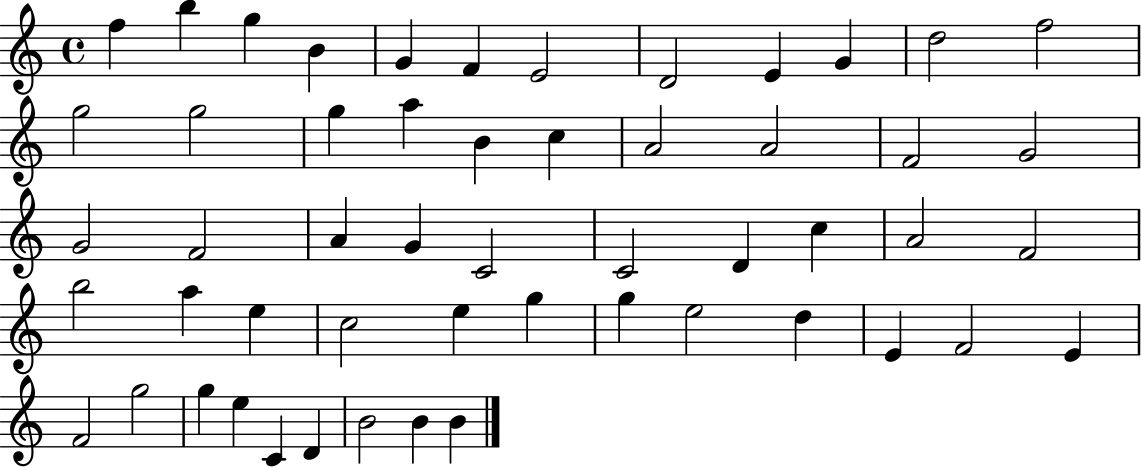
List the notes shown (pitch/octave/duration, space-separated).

F5/q B5/q G5/q B4/q G4/q F4/q E4/h D4/h E4/q G4/q D5/h F5/h G5/h G5/h G5/q A5/q B4/q C5/q A4/h A4/h F4/h G4/h G4/h F4/h A4/q G4/q C4/h C4/h D4/q C5/q A4/h F4/h B5/h A5/q E5/q C5/h E5/q G5/q G5/q E5/h D5/q E4/q F4/h E4/q F4/h G5/h G5/q E5/q C4/q D4/q B4/h B4/q B4/q